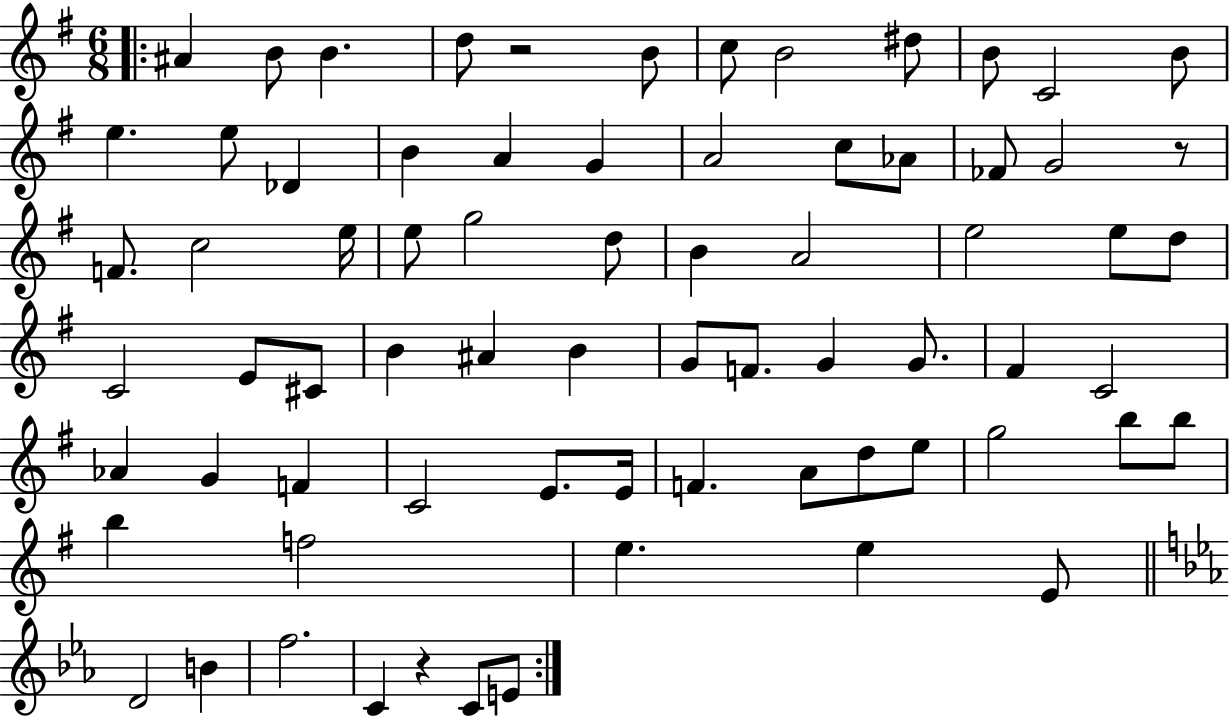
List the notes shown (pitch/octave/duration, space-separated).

A#4/q B4/e B4/q. D5/e R/h B4/e C5/e B4/h D#5/e B4/e C4/h B4/e E5/q. E5/e Db4/q B4/q A4/q G4/q A4/h C5/e Ab4/e Fb4/e G4/h R/e F4/e. C5/h E5/s E5/e G5/h D5/e B4/q A4/h E5/h E5/e D5/e C4/h E4/e C#4/e B4/q A#4/q B4/q G4/e F4/e. G4/q G4/e. F#4/q C4/h Ab4/q G4/q F4/q C4/h E4/e. E4/s F4/q. A4/e D5/e E5/e G5/h B5/e B5/e B5/q F5/h E5/q. E5/q E4/e D4/h B4/q F5/h. C4/q R/q C4/e E4/e